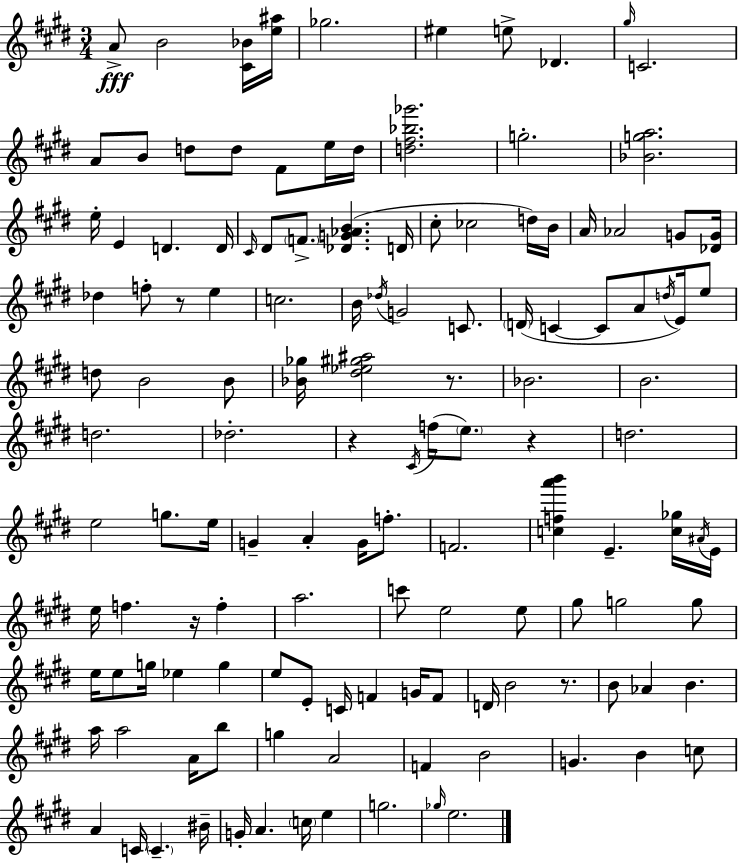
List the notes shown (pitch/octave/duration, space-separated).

A4/e B4/h [C#4,Bb4]/s [E5,A#5]/s Gb5/h. E#5/q E5/e Db4/q. {G#5/s} C4/h. A4/e B4/e D5/e D5/e F#4/e E5/s D5/s [D5,F#5,Bb5,Gb6]/h. G5/h. [Bb4,G5,A5]/h. E5/s E4/q D4/q. D4/s {C#4/s} D#4/e F4/e. [Db4,G4,Ab4,B4]/q. D4/s C#5/e Cb5/h D5/s B4/s A4/s Ab4/h G4/e [Db4,G4]/s Db5/q F5/e R/e E5/q C5/h. B4/s {Db5/s} G4/h C4/e. D4/s C4/q C4/e A4/e {D5/s} E4/s E5/e D5/e B4/h B4/e [Bb4,Gb5]/s [D#5,Eb5,G#5,A#5]/h R/e. Bb4/h. B4/h. D5/h. Db5/h. R/q {C#4/s} F5/s E5/e. R/q D5/h. E5/h G5/e. E5/s G4/q A4/q G4/s F5/e. F4/h. [C5,F5,A6,B6]/q E4/q. [C5,Gb5]/s {A#4/s} E4/s E5/s F5/q. R/s F5/q A5/h. C6/e E5/h E5/e G#5/e G5/h G5/e E5/s E5/e G5/s Eb5/q G5/q E5/e E4/e C4/s F4/q G4/s F4/e D4/s B4/h R/e. B4/e Ab4/q B4/q. A5/s A5/h A4/s B5/e G5/q A4/h F4/q B4/h G4/q. B4/q C5/e A4/q C4/s C4/q. B#4/s G4/s A4/q. C5/s E5/q G5/h. {Gb5/s} E5/h.